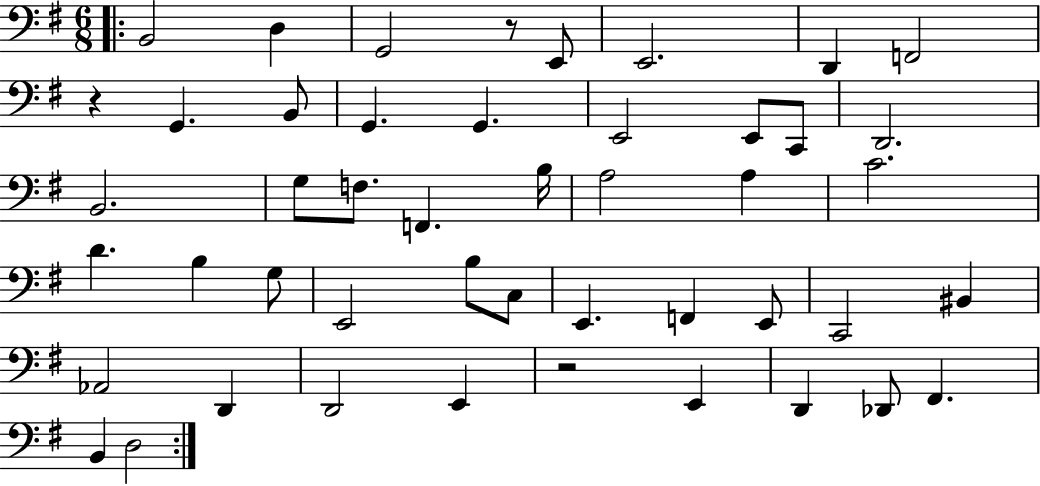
X:1
T:
M:6/8
L:1/8
K:G clef=bass
|: B,,4 D,2 | G,,4 z E,, | E,,6 | D,,2 =F,,4 |
z2 G,,3 B,, | G,,3 G,,3 | E,,4 E,, C,, | D,,6 |
B,,6 | G, =F,3/2 =F,,3 B,/2 | A,4 A,2 | C6 |
D3 B,2 G, | E,,4 B, C, | E,,3 =F,,2 E,, | C,,4 ^B,,2 |
_A,,4 D,,2 | D,,4 E,,2 | z4 E,,2 | D,,2 _D,, F,,3 |
B,,2 D,4 :|